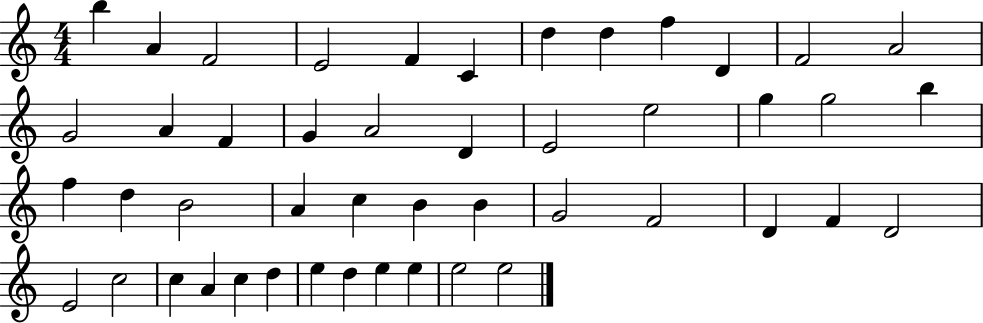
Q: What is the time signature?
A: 4/4